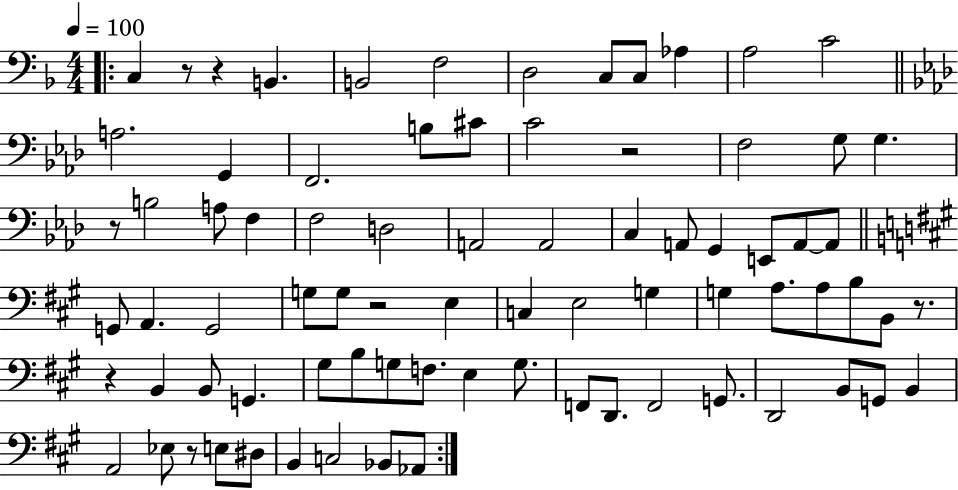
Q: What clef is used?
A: bass